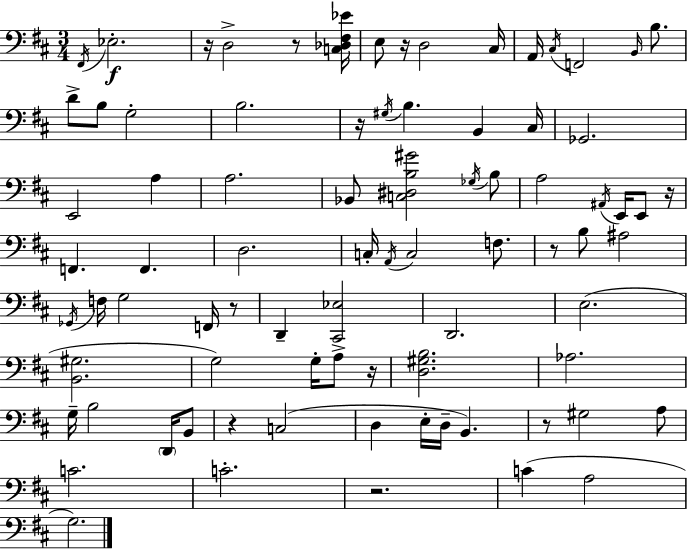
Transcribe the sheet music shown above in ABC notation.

X:1
T:
M:3/4
L:1/8
K:D clef=bass
{/F,,/2} !f!._E,6 | z/2 !accent!D,4 z [=C,_D,F,_E]/2 | E, z/2 D,4 C,/2 | A,,/2 {/C,/2} =F,,4 {B,,/2} B,3/2 |
!accent!D B, .G,4 | B,6 | z/2 {/^G,/2} B,3 B,,2 C,/2 | _G,,6 |
E,,4 A,2 | A,6 | _B,, [=C,^D,=B,^G]4 {/_G,/2} =B, | A,4 {/^A,,/2} E,,/2 E,, z/2 |
=F,,3 =F,,3 | D,6 | .=C,/2 {/A,,/2} =C,4 =F,3/2 | z B, ^A,4 |
{/_G,,/2} =F,/2 =G,4 =F,,/2 z | !tenuto!D,,2 [C,,_E,]4 | D,,6 | (E,6 |
[B,,^G,]6 | G,4) .G,/2 !accent!A, z/2 | [D,^G,B,]6 | _A,6 |
!tenuto!G,/2 B,4 D,,/2 B,, | z2 (=C,4 | D,2 .E,/2 !tenuto!D,/2 B,,3) | z ^G,4 A, |
=C6 | .=C6 | z6 | (=C2 A,4 |
G,6) |]